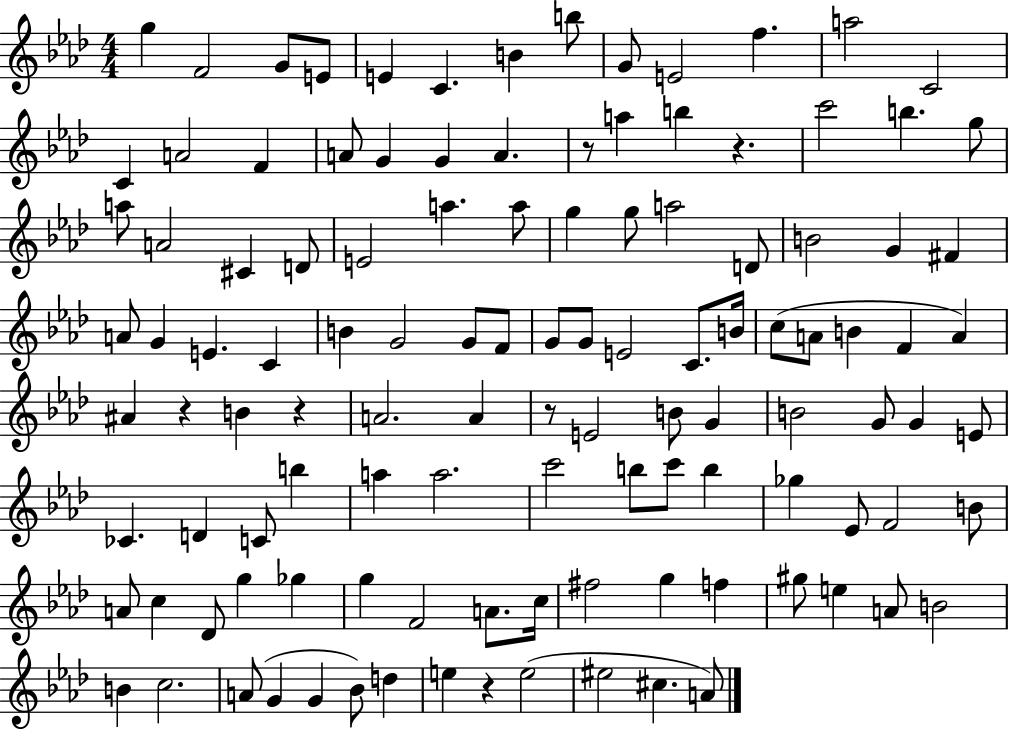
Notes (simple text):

G5/q F4/h G4/e E4/e E4/q C4/q. B4/q B5/e G4/e E4/h F5/q. A5/h C4/h C4/q A4/h F4/q A4/e G4/q G4/q A4/q. R/e A5/q B5/q R/q. C6/h B5/q. G5/e A5/e A4/h C#4/q D4/e E4/h A5/q. A5/e G5/q G5/e A5/h D4/e B4/h G4/q F#4/q A4/e G4/q E4/q. C4/q B4/q G4/h G4/e F4/e G4/e G4/e E4/h C4/e. B4/s C5/e A4/e B4/q F4/q A4/q A#4/q R/q B4/q R/q A4/h. A4/q R/e E4/h B4/e G4/q B4/h G4/e G4/q E4/e Cb4/q. D4/q C4/e B5/q A5/q A5/h. C6/h B5/e C6/e B5/q Gb5/q Eb4/e F4/h B4/e A4/e C5/q Db4/e G5/q Gb5/q G5/q F4/h A4/e. C5/s F#5/h G5/q F5/q G#5/e E5/q A4/e B4/h B4/q C5/h. A4/e G4/q G4/q Bb4/e D5/q E5/q R/q E5/h E#5/h C#5/q. A4/e